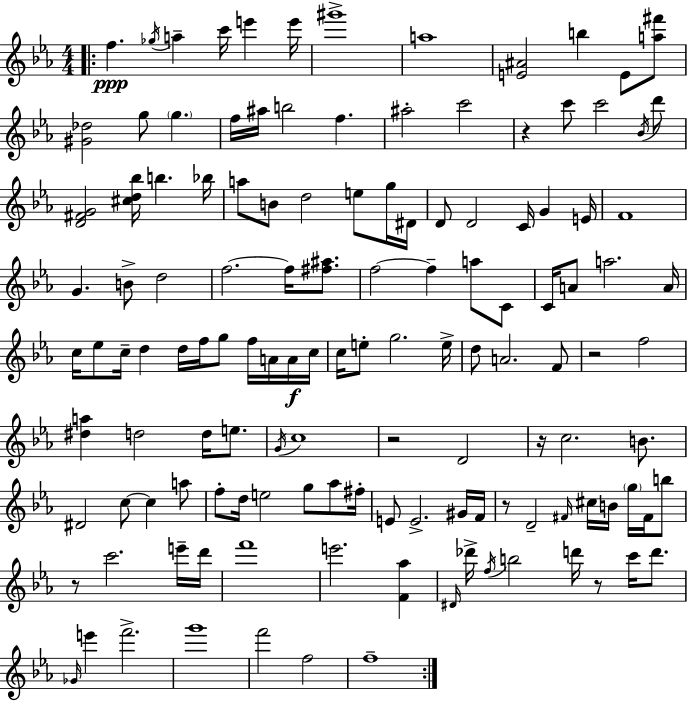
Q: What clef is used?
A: treble